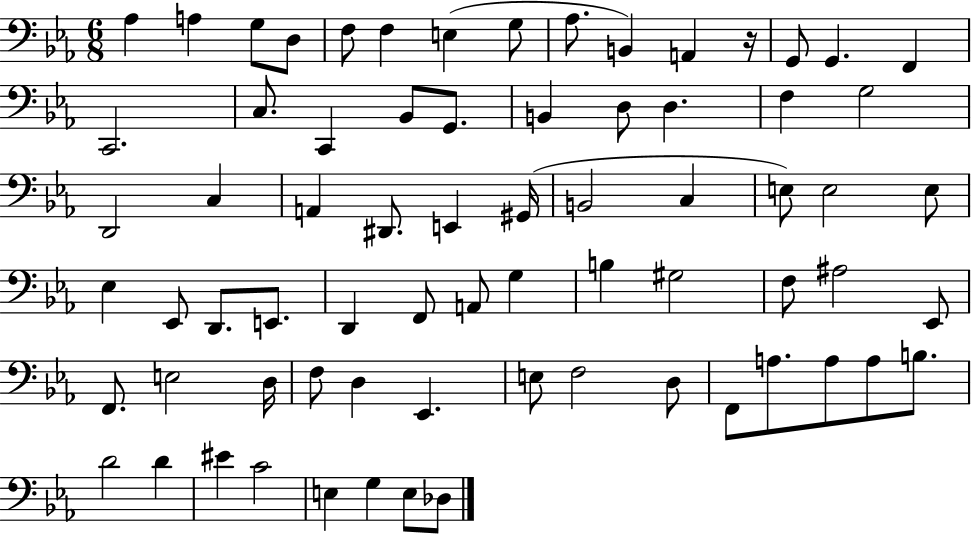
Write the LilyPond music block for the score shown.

{
  \clef bass
  \numericTimeSignature
  \time 6/8
  \key ees \major
  aes4 a4 g8 d8 | f8 f4 e4( g8 | aes8. b,4) a,4 r16 | g,8 g,4. f,4 | \break c,2. | c8. c,4 bes,8 g,8. | b,4 d8 d4. | f4 g2 | \break d,2 c4 | a,4 dis,8. e,4 gis,16( | b,2 c4 | e8) e2 e8 | \break ees4 ees,8 d,8. e,8. | d,4 f,8 a,8 g4 | b4 gis2 | f8 ais2 ees,8 | \break f,8. e2 d16 | f8 d4 ees,4. | e8 f2 d8 | f,8 a8. a8 a8 b8. | \break d'2 d'4 | eis'4 c'2 | e4 g4 e8 des8 | \bar "|."
}